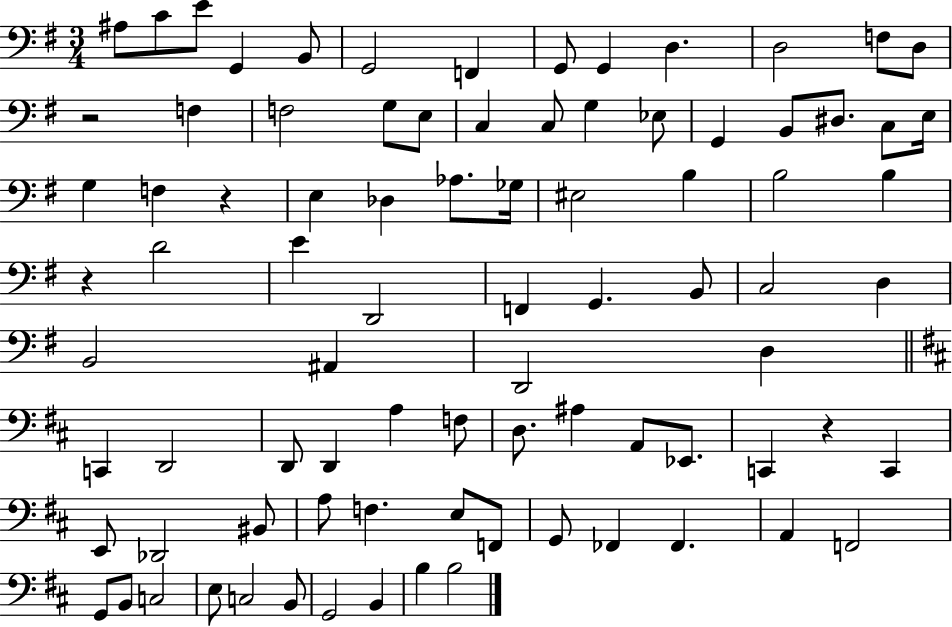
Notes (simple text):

A#3/e C4/e E4/e G2/q B2/e G2/h F2/q G2/e G2/q D3/q. D3/h F3/e D3/e R/h F3/q F3/h G3/e E3/e C3/q C3/e G3/q Eb3/e G2/q B2/e D#3/e. C3/e E3/s G3/q F3/q R/q E3/q Db3/q Ab3/e. Gb3/s E#3/h B3/q B3/h B3/q R/q D4/h E4/q D2/h F2/q G2/q. B2/e C3/h D3/q B2/h A#2/q D2/h D3/q C2/q D2/h D2/e D2/q A3/q F3/e D3/e. A#3/q A2/e Eb2/e. C2/q R/q C2/q E2/e Db2/h B#2/e A3/e F3/q. E3/e F2/e G2/e Fb2/q Fb2/q. A2/q F2/h G2/e B2/e C3/h E3/e C3/h B2/e G2/h B2/q B3/q B3/h